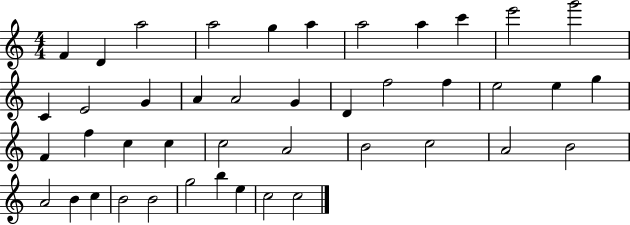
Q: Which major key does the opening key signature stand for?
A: C major